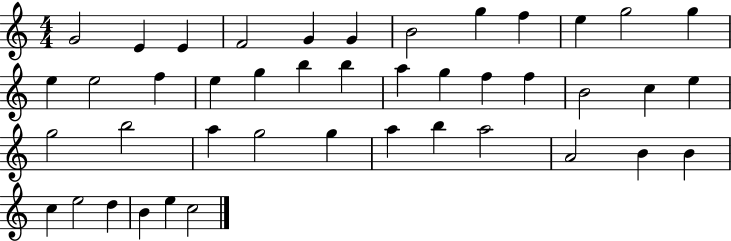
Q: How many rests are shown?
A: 0